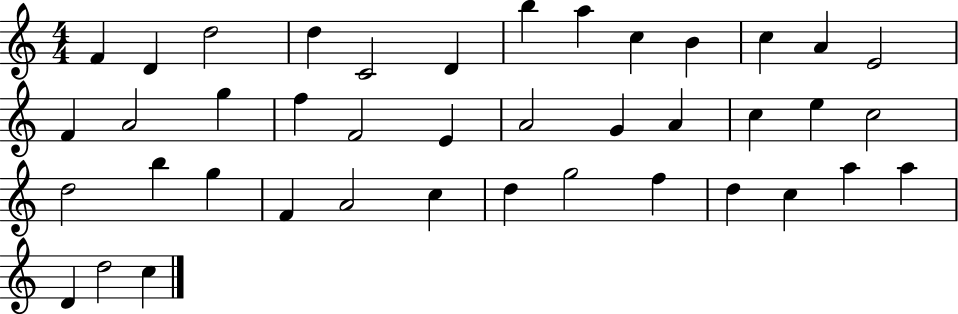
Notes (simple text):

F4/q D4/q D5/h D5/q C4/h D4/q B5/q A5/q C5/q B4/q C5/q A4/q E4/h F4/q A4/h G5/q F5/q F4/h E4/q A4/h G4/q A4/q C5/q E5/q C5/h D5/h B5/q G5/q F4/q A4/h C5/q D5/q G5/h F5/q D5/q C5/q A5/q A5/q D4/q D5/h C5/q